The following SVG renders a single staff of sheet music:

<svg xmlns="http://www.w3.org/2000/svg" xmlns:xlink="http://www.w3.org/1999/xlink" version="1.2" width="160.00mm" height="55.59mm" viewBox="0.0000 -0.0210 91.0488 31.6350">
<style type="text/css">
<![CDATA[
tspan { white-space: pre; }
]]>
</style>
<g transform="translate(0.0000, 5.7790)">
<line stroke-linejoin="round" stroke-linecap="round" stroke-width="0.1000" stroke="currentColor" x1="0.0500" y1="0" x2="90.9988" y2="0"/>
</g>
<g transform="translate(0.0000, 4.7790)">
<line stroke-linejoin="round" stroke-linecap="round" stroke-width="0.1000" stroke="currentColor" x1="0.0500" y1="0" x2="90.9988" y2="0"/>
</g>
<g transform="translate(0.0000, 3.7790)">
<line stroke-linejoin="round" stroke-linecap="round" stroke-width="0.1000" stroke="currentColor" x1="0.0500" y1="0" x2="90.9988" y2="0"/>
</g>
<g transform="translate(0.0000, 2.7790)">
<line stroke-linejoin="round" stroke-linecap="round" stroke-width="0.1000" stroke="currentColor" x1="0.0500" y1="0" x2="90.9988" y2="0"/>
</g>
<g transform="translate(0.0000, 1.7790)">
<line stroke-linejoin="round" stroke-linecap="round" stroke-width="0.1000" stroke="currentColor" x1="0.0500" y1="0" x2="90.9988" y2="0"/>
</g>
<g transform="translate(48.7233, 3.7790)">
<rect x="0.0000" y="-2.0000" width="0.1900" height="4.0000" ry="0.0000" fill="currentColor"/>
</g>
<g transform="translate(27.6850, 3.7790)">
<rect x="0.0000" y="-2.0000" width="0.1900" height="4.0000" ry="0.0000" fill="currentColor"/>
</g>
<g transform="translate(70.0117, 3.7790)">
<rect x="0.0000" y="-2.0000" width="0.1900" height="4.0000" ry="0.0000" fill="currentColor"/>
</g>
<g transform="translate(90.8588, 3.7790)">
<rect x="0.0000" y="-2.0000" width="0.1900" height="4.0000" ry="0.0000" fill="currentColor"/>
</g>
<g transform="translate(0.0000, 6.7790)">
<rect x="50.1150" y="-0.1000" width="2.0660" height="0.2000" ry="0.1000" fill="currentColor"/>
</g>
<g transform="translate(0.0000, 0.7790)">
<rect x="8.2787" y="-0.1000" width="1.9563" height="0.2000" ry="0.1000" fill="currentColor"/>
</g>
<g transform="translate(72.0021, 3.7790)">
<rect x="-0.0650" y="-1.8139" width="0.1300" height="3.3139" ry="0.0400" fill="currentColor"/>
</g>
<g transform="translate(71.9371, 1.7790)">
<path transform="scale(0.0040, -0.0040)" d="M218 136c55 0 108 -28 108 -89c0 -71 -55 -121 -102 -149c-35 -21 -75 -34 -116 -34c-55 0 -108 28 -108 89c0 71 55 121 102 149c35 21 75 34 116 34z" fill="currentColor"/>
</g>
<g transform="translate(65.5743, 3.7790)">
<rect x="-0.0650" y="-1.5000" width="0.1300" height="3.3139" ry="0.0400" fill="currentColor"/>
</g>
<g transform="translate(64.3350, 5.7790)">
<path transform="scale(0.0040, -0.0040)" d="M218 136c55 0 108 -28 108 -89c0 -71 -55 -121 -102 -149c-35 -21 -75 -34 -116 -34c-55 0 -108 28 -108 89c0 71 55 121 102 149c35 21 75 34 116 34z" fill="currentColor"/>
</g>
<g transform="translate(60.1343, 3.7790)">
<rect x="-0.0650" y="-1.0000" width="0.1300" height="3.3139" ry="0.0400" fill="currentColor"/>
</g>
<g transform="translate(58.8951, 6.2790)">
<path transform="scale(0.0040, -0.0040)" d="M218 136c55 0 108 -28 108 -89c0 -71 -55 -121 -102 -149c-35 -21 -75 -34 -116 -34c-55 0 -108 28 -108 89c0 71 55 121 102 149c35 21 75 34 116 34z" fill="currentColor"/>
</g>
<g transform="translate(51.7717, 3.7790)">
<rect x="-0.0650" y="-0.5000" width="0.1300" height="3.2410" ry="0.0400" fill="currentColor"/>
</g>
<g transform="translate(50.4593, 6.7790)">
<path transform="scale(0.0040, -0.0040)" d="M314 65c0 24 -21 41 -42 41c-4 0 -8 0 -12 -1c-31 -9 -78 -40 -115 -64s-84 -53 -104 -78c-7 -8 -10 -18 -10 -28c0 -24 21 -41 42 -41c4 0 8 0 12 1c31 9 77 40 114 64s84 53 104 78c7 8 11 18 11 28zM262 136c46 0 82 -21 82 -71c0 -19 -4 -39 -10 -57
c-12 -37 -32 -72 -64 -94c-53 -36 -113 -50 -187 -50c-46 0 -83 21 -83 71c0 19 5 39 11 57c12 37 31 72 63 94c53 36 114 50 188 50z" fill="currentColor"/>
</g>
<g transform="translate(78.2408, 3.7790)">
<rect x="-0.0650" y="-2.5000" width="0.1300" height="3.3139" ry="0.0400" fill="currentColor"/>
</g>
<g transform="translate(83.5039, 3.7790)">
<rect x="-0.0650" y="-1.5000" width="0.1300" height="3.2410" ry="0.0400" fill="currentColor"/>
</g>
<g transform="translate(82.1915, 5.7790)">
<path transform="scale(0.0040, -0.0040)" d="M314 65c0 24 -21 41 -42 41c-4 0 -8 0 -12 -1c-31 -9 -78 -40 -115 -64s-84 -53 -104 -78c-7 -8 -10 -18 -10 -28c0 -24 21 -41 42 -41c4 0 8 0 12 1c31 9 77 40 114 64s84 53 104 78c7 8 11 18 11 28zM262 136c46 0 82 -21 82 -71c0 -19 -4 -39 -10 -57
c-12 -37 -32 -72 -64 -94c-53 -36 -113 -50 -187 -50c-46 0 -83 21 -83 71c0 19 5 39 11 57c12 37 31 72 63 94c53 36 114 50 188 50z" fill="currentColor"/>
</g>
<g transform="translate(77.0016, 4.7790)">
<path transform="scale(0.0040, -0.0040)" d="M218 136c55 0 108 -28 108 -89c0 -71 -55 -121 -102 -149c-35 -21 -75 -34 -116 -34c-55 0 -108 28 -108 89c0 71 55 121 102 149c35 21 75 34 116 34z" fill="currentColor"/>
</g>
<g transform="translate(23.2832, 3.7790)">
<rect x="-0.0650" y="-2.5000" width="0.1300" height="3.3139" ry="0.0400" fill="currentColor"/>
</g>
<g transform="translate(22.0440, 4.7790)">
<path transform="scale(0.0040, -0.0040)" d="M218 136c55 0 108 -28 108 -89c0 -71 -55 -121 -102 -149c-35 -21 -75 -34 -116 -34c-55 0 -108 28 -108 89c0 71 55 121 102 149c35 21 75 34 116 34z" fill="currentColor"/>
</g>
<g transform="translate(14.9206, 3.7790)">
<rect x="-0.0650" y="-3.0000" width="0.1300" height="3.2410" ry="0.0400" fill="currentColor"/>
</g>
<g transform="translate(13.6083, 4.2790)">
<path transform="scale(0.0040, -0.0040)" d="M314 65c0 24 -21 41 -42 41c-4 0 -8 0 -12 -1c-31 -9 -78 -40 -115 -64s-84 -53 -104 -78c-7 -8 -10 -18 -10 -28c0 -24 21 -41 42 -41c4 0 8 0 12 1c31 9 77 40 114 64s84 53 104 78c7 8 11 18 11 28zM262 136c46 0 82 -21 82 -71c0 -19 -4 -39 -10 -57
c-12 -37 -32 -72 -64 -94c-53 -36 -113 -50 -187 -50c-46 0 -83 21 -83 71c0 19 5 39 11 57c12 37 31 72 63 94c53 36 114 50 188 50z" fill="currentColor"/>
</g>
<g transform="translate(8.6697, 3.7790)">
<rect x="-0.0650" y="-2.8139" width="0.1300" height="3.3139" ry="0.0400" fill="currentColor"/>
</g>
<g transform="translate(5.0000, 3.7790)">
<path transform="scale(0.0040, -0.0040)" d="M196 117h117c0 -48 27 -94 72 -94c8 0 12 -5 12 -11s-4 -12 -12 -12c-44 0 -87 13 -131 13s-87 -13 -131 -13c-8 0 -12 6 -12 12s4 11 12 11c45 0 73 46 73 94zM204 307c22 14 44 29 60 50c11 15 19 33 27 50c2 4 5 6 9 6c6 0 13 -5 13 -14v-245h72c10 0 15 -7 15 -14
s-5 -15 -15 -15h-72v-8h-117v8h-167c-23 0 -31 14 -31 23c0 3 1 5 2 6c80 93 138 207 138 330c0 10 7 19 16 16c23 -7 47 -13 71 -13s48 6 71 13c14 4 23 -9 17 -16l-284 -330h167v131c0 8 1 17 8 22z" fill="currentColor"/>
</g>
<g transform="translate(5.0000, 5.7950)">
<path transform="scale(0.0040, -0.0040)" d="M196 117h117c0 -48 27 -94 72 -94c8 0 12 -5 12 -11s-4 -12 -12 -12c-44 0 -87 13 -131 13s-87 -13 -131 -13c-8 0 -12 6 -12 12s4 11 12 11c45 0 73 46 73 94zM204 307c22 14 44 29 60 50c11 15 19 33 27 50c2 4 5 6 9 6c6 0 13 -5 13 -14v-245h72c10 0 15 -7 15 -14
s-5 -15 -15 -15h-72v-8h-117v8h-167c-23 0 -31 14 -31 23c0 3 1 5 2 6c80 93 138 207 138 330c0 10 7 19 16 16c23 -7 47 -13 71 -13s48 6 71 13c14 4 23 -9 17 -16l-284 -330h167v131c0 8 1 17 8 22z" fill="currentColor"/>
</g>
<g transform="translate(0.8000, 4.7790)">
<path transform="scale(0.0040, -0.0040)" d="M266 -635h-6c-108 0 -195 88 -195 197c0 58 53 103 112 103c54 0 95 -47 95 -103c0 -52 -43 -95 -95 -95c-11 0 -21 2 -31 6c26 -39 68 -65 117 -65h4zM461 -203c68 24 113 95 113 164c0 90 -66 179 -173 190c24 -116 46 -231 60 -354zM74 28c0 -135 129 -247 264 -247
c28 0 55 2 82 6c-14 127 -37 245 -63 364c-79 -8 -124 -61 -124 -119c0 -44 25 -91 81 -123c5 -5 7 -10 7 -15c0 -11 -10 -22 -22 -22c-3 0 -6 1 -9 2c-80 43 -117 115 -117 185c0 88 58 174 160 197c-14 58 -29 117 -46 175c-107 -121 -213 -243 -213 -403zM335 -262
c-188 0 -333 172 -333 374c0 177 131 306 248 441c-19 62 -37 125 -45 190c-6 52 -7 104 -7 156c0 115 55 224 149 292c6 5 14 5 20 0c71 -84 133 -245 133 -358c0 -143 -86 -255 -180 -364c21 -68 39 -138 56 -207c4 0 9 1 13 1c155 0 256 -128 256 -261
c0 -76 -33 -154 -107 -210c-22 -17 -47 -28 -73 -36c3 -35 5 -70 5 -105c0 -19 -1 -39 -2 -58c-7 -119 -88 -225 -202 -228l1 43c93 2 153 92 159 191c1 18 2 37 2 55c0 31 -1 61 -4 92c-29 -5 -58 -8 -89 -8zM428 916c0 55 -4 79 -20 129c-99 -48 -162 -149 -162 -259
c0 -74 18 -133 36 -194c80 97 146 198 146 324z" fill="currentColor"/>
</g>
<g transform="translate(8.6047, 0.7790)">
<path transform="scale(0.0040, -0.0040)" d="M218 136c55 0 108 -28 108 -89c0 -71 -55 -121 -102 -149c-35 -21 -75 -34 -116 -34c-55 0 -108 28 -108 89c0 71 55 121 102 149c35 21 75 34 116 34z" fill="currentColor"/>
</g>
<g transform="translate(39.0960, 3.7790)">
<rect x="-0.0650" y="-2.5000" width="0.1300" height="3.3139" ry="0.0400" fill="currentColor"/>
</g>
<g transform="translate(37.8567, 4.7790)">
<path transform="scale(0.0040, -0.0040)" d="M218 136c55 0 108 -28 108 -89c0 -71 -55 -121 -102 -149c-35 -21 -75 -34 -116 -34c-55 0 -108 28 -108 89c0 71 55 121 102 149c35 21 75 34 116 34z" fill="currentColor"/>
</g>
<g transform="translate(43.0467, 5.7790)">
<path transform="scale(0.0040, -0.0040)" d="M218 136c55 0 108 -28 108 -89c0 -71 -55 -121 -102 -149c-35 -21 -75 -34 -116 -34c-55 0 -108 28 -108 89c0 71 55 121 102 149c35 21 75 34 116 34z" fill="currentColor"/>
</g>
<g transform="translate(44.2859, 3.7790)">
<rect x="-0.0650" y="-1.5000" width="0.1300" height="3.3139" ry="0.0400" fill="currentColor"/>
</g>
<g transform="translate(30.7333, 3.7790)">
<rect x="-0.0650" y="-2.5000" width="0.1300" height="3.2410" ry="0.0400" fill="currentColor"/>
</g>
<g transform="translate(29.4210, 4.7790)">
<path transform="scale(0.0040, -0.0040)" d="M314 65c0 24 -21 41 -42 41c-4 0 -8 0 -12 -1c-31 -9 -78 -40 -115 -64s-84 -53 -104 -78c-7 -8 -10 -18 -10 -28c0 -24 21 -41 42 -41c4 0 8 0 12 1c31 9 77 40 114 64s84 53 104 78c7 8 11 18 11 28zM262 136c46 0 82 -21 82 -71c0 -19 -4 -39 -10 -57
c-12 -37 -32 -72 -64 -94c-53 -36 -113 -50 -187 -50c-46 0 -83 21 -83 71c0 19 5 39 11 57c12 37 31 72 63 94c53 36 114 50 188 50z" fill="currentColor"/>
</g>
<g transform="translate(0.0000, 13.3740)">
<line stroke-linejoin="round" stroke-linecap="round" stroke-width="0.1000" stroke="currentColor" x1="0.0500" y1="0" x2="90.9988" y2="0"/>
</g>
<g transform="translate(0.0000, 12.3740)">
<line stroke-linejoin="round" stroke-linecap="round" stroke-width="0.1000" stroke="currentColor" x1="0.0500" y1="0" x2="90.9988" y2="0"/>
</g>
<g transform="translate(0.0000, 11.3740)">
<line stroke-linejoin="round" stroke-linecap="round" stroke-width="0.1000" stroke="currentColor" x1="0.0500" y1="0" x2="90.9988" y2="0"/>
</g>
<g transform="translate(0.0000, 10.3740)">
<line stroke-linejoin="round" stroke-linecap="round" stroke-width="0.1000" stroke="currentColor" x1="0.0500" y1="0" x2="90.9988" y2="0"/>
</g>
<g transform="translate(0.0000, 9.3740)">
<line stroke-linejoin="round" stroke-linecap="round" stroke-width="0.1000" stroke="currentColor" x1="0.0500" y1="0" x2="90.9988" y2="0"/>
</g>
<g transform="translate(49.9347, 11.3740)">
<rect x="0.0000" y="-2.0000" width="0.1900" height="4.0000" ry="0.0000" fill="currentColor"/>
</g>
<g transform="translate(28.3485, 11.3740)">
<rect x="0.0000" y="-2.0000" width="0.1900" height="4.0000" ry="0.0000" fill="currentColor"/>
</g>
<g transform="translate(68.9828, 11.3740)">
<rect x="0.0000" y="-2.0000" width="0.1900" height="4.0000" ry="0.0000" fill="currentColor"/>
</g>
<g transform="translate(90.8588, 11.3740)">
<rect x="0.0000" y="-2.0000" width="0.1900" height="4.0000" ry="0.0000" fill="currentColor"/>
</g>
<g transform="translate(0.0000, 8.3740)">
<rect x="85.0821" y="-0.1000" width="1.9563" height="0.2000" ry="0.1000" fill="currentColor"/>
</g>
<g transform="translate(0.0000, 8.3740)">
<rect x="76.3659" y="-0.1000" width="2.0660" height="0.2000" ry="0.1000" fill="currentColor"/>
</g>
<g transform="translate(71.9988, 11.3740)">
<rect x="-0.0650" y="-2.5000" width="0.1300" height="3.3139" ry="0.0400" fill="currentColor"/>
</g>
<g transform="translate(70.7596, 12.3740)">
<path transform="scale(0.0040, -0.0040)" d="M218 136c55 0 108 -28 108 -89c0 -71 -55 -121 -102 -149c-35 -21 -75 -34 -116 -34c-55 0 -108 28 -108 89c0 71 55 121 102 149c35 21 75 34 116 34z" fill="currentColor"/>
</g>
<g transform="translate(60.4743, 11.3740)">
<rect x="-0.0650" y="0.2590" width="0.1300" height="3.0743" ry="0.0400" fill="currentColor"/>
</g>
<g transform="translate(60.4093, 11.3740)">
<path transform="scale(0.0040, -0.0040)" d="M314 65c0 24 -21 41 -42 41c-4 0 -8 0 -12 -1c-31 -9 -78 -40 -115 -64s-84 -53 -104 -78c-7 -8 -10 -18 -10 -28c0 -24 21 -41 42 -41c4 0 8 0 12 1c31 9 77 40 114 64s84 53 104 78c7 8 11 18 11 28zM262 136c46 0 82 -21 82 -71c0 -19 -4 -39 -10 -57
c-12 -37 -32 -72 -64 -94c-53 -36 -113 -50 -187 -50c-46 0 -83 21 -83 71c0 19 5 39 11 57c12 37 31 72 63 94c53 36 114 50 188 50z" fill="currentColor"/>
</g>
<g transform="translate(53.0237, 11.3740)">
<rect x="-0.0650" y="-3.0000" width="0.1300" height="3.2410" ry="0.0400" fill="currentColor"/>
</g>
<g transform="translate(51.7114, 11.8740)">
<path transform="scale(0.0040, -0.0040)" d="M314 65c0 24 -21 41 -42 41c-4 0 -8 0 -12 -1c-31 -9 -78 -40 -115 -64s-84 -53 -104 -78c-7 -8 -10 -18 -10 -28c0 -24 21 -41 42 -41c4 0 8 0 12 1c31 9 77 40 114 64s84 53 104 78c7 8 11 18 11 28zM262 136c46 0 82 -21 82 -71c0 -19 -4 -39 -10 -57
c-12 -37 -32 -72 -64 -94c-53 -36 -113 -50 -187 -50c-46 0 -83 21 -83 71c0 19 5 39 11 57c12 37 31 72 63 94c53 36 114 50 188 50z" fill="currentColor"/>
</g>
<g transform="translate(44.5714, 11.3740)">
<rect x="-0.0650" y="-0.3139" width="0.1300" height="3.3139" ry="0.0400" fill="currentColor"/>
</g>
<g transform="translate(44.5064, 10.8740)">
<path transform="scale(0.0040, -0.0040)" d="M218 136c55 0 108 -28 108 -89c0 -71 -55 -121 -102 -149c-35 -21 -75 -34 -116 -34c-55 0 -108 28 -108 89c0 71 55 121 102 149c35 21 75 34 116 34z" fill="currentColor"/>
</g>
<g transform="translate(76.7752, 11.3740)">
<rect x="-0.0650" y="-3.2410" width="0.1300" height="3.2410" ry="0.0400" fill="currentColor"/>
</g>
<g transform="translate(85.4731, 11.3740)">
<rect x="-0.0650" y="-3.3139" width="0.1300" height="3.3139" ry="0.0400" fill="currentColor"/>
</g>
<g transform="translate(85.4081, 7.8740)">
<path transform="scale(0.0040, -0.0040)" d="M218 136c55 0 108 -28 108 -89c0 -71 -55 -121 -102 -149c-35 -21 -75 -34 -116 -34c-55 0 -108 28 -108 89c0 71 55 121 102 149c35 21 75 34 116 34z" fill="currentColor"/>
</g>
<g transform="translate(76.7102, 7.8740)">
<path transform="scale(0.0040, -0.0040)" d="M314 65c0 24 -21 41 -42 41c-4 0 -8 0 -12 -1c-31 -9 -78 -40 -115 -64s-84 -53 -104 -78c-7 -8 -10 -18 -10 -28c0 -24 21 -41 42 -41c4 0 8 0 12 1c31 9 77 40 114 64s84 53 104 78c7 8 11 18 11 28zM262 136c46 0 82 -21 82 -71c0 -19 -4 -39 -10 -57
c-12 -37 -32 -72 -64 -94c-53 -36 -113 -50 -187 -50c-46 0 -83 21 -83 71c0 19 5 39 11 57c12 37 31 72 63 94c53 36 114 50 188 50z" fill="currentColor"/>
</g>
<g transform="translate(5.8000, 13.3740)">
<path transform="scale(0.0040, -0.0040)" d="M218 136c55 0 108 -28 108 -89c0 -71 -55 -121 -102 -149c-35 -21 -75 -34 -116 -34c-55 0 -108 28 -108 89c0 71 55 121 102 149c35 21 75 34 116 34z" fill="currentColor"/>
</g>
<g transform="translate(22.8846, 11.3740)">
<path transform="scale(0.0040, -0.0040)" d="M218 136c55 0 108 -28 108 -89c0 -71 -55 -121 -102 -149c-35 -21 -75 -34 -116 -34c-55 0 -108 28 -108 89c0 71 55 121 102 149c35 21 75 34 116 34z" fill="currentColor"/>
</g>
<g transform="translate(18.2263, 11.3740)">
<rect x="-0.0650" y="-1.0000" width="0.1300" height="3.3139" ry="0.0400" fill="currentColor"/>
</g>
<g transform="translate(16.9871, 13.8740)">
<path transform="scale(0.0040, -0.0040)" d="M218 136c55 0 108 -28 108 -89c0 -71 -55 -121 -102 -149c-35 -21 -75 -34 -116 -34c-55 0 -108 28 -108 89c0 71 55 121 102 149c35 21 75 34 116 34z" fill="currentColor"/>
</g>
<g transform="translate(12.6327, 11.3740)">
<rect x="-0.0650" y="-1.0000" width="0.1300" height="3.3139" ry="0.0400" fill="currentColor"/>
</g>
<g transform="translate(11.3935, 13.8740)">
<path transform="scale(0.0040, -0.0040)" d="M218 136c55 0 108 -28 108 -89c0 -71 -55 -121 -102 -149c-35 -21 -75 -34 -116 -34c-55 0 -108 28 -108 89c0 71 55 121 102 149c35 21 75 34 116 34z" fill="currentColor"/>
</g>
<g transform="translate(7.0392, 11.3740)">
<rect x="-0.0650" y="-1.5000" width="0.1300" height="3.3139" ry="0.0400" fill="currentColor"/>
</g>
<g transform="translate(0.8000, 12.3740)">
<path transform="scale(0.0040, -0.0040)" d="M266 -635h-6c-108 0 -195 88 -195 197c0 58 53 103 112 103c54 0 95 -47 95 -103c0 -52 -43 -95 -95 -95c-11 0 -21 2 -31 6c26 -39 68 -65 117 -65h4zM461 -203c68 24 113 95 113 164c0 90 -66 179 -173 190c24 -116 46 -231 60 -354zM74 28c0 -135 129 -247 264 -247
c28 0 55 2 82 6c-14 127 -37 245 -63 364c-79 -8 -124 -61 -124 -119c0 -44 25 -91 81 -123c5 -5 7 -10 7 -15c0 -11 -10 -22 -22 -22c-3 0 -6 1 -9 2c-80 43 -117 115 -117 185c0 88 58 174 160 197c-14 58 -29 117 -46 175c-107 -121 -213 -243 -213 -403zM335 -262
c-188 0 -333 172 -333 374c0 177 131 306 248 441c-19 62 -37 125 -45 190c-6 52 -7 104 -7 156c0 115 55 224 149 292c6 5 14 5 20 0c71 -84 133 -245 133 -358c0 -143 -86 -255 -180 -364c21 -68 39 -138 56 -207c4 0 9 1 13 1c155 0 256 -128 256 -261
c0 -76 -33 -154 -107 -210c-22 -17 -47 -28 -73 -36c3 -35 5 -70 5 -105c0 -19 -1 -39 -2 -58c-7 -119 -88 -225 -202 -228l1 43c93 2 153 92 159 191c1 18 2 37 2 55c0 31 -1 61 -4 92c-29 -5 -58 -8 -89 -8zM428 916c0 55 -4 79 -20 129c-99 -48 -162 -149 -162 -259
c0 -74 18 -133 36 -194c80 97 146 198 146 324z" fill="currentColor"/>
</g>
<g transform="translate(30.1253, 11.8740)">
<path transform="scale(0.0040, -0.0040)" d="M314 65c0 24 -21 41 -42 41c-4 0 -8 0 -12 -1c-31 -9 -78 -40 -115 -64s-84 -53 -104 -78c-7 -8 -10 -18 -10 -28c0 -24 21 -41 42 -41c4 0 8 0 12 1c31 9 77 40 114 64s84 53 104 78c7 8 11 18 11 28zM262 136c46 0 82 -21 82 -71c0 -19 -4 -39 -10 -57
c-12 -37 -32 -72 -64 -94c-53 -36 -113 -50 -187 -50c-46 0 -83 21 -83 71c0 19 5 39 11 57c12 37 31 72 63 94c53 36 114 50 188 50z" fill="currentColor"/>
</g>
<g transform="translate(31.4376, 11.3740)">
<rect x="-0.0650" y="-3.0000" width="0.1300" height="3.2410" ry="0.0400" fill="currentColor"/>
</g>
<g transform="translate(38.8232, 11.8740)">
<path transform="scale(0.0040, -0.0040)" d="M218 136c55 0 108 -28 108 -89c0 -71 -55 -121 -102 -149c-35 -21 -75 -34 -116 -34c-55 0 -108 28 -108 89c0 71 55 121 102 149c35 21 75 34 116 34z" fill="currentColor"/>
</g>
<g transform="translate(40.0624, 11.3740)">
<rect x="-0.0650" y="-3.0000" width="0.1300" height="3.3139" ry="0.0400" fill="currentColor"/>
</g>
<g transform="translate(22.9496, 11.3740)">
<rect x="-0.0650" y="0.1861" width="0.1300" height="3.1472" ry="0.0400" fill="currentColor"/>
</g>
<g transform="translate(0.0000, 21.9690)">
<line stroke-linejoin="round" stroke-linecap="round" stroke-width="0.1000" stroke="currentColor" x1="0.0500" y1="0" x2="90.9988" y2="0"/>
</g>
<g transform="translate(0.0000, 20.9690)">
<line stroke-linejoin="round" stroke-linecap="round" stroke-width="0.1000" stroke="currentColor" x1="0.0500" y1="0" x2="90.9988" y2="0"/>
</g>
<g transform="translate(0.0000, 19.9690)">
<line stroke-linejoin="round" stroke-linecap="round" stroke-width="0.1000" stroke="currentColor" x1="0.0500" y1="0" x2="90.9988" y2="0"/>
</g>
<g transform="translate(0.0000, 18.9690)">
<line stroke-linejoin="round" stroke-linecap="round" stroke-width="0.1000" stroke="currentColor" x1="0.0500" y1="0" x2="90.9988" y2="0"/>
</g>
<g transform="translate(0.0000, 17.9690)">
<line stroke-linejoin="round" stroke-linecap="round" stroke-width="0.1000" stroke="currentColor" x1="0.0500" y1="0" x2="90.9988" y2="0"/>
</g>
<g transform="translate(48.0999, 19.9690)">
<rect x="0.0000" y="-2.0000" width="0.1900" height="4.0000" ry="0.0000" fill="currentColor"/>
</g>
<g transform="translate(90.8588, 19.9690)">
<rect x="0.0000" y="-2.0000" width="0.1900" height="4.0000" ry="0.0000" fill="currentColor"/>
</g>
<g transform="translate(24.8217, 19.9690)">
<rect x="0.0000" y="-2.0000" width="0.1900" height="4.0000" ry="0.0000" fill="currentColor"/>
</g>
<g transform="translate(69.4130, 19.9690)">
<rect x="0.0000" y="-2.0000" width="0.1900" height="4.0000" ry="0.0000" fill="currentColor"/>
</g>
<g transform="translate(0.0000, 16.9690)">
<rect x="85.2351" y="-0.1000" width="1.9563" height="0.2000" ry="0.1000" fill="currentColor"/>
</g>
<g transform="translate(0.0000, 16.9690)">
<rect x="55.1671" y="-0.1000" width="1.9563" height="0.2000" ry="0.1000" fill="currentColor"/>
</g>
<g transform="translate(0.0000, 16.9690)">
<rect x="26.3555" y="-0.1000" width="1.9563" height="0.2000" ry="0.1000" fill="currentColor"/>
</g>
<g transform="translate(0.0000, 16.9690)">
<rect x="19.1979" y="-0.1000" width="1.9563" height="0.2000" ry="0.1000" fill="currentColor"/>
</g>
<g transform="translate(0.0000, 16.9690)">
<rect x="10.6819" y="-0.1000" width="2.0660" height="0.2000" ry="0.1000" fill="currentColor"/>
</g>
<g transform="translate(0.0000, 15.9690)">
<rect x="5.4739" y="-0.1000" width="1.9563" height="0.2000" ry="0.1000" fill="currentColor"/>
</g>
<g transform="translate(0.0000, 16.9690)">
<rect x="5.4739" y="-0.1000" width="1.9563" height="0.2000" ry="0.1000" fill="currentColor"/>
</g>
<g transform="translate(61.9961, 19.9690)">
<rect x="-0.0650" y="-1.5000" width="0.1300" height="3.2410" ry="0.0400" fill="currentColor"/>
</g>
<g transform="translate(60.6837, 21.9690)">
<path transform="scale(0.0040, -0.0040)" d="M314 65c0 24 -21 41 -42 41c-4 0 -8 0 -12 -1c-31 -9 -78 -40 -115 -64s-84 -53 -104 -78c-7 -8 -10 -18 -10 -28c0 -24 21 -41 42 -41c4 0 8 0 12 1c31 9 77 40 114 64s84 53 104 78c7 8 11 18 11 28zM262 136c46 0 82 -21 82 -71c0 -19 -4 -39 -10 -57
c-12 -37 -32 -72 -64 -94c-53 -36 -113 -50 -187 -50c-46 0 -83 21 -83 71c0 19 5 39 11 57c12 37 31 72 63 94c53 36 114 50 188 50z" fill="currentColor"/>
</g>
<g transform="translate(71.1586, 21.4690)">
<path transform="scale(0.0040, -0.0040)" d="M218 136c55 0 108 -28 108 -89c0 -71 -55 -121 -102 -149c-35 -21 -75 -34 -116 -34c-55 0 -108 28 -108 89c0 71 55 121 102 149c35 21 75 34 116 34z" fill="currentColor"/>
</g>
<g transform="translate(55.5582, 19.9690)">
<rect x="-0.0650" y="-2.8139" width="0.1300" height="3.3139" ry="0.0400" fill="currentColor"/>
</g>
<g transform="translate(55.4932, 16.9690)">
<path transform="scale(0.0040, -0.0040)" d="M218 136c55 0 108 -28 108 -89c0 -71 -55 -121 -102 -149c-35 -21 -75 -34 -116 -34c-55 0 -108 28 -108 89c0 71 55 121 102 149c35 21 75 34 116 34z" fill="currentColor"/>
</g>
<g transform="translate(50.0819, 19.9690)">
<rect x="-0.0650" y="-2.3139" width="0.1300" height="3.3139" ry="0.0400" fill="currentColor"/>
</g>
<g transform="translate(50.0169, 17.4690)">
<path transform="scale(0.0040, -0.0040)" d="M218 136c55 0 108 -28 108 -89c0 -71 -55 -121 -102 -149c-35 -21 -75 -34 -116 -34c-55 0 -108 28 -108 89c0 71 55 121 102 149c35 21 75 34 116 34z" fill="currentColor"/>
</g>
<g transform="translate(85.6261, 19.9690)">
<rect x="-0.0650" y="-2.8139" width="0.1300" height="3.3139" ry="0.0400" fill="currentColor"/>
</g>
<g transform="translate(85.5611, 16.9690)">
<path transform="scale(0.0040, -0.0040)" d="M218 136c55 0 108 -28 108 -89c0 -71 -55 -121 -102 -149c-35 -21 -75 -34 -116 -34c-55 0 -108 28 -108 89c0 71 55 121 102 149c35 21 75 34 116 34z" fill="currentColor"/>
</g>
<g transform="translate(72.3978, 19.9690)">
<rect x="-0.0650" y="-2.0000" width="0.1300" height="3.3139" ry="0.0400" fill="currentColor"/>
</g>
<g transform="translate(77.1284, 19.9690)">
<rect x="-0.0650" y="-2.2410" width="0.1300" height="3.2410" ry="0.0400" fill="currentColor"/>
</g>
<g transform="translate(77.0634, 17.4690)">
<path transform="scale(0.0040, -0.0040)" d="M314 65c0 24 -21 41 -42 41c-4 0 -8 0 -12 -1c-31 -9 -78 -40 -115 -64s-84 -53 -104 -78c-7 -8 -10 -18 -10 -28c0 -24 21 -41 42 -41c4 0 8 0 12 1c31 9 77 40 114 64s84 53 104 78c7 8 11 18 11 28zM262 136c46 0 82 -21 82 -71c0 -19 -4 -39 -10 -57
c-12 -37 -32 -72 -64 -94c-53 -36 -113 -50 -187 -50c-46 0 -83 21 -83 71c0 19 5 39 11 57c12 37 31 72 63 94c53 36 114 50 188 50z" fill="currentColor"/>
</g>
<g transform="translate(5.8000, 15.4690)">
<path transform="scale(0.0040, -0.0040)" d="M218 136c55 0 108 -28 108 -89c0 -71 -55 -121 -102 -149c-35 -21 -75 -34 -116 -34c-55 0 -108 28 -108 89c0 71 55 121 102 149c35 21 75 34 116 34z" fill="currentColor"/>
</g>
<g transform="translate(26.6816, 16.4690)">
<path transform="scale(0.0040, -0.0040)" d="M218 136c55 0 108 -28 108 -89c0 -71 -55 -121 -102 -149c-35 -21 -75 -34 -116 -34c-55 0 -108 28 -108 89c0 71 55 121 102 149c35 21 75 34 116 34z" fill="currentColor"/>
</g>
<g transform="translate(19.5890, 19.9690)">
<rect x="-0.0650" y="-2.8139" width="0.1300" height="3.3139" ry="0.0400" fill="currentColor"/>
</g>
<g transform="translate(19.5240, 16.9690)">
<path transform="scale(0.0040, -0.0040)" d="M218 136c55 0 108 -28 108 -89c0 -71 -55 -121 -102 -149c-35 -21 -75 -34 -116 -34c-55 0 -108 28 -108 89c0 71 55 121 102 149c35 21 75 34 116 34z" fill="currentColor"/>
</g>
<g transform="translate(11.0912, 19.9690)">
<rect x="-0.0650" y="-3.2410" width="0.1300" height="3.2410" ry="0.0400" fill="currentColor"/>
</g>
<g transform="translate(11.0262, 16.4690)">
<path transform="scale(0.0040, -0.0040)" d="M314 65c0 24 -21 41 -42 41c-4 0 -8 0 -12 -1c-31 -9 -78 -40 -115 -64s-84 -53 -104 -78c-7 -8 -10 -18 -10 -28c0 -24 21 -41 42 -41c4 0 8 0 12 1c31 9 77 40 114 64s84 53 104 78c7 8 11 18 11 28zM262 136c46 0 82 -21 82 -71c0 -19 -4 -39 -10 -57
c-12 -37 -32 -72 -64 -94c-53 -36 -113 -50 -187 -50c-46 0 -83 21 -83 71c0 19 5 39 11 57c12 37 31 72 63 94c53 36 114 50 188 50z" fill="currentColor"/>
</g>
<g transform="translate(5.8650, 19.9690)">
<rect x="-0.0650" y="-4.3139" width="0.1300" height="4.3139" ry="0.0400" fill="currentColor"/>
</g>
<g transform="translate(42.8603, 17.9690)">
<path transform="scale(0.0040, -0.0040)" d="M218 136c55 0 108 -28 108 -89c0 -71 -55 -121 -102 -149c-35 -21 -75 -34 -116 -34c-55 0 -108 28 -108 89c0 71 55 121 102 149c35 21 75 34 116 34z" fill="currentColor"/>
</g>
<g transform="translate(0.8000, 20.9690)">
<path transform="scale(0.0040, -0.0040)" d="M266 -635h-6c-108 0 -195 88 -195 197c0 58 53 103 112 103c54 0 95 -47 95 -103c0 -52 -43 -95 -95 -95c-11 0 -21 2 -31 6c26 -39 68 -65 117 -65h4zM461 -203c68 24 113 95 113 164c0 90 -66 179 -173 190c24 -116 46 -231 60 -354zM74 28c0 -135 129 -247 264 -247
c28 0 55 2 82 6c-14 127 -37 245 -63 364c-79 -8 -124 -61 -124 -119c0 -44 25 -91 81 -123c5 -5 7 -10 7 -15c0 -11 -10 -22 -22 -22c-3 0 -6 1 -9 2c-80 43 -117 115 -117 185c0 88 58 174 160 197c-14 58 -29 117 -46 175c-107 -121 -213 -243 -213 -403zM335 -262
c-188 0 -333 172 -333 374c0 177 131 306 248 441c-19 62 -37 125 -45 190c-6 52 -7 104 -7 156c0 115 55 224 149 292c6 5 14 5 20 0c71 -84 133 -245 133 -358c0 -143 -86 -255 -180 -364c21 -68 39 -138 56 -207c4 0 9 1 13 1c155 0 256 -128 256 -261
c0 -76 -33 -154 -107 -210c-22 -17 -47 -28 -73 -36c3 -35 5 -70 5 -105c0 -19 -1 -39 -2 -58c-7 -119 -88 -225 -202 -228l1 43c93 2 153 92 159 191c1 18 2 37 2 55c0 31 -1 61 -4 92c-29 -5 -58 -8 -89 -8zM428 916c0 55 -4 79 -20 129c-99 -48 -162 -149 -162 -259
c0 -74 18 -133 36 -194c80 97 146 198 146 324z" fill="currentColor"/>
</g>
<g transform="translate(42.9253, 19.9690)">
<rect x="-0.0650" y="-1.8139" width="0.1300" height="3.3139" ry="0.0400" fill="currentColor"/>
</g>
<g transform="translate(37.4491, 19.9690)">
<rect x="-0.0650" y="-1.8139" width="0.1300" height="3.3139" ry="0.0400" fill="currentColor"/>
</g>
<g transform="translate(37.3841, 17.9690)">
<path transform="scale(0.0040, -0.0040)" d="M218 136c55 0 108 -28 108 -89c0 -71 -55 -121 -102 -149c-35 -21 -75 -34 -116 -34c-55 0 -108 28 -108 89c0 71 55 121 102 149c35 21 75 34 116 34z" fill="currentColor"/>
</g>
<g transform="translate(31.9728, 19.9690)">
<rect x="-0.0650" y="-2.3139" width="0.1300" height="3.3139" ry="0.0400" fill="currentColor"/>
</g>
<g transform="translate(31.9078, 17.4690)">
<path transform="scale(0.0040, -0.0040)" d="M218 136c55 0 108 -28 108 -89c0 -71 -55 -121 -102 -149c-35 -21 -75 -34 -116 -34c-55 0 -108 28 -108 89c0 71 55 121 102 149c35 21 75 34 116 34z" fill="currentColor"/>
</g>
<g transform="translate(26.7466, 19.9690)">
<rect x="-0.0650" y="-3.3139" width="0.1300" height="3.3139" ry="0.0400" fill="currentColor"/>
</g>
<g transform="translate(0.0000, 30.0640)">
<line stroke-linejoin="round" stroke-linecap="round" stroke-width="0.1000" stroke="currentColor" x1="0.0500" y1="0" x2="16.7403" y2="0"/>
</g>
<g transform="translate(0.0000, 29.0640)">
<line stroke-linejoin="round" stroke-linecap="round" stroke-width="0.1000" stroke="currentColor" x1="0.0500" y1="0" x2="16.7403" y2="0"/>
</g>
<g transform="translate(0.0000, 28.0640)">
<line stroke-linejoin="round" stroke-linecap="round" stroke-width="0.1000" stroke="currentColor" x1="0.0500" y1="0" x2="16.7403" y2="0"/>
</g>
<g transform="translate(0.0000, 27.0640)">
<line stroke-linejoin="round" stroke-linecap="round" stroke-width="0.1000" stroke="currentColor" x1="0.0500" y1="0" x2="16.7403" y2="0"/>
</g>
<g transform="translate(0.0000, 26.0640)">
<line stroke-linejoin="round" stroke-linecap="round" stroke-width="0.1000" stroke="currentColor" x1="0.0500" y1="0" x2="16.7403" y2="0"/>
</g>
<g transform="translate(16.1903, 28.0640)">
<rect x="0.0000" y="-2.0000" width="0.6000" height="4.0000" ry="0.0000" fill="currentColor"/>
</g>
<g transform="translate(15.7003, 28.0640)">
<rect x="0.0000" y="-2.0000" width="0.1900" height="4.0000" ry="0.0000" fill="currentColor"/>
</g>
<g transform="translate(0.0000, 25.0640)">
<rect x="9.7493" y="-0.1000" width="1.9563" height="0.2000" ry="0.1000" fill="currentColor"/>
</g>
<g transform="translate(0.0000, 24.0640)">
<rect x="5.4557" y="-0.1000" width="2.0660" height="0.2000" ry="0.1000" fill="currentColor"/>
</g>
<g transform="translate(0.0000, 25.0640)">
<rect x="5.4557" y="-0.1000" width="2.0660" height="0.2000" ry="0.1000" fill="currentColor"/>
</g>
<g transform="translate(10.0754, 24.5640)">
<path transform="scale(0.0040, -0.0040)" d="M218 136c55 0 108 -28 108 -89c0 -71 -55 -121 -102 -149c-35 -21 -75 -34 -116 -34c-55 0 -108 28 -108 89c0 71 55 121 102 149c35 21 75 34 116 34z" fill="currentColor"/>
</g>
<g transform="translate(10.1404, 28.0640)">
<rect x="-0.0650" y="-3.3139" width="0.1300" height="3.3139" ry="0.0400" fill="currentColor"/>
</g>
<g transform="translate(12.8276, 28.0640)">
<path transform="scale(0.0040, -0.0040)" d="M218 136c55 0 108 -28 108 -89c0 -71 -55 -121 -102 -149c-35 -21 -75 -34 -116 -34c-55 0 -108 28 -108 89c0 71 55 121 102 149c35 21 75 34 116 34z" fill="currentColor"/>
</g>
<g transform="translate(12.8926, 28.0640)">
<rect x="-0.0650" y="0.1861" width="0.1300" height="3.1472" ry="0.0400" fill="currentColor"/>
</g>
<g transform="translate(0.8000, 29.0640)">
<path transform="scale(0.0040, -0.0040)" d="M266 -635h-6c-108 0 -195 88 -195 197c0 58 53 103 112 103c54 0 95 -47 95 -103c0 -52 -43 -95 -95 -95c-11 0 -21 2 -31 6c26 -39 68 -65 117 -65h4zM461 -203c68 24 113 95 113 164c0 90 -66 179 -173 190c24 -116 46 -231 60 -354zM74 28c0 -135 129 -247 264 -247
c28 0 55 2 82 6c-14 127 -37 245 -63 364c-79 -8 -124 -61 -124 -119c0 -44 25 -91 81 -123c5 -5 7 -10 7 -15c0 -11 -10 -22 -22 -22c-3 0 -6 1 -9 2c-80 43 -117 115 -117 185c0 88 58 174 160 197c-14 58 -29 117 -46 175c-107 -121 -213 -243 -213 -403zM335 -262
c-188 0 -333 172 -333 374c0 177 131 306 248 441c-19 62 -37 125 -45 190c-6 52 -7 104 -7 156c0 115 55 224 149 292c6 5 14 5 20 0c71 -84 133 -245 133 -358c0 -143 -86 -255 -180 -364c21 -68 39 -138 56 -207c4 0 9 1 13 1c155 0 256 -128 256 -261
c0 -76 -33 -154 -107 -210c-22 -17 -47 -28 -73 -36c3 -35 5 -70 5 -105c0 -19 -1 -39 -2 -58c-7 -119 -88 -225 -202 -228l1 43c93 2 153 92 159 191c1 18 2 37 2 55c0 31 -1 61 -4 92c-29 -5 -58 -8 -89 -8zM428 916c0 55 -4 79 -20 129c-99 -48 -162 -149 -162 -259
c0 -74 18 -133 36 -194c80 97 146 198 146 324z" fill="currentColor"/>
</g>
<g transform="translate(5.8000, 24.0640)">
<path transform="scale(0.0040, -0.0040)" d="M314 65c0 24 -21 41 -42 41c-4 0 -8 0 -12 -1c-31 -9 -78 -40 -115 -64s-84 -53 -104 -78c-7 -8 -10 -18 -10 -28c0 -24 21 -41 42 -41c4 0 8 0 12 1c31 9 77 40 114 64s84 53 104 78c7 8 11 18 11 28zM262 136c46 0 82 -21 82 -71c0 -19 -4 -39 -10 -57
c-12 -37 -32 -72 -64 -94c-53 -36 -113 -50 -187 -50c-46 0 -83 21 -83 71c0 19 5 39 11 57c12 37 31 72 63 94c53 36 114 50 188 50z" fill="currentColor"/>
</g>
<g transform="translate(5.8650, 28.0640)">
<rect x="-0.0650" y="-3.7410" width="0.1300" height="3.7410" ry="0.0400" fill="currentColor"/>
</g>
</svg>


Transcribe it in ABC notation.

X:1
T:
M:4/4
L:1/8
K:C
a2 A4 G2 | G4 G2 E2 | C4 D2 E2 | f2 G2 E4 |
E2 D2 D2 B2 | A4 A2 c2 | A4 B4 | G2 b4 b2 |
d'2 b4 a2 | b2 g2 f2 f2 | g2 a2 E4 | F2 g4 a2 |
c'4 b2 B2 |]